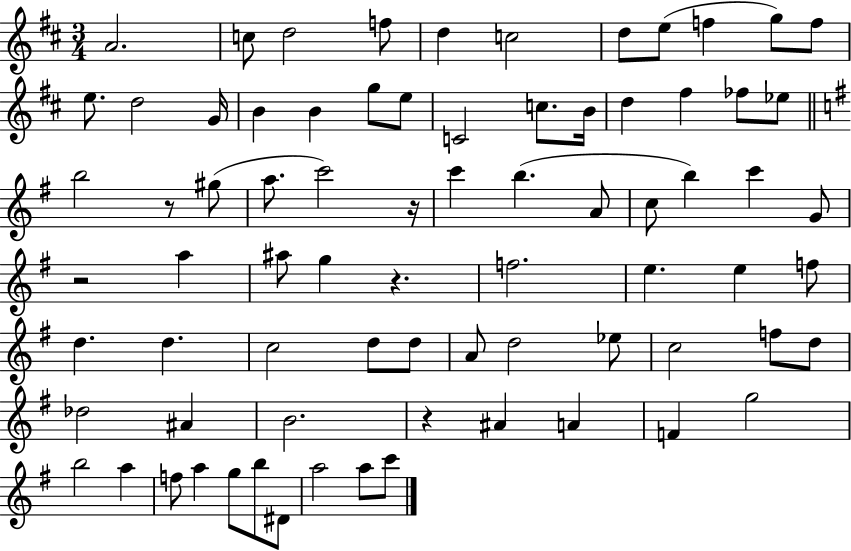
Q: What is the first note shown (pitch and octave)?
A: A4